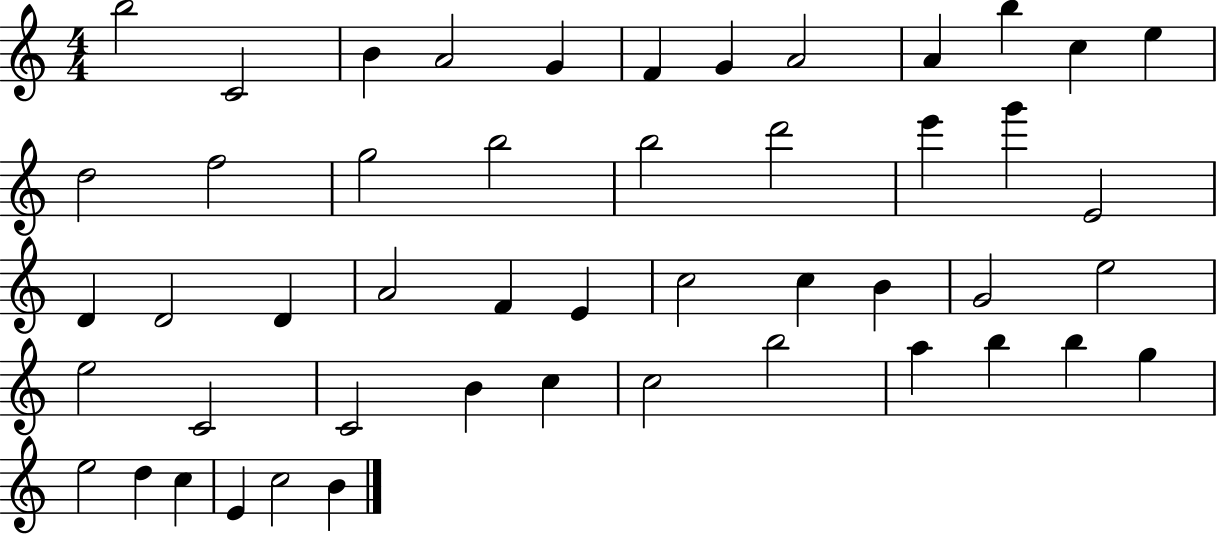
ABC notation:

X:1
T:
M:4/4
L:1/8
K:C
b4 C4 | B2 A4 G2 | F2 G2 A4 | A2 b2 c2 e2 |
d4 f4 | g4 b4 | b4 d'4 | e'2 g'2 E4 |
D2 D4 D2 | A4 F2 E2 | c4 c2 B2 | G4 e4 |
e4 C4 | C4 B2 c2 | c4 b4 | a2 b2 b2 g2 |
e4 d2 c2 | E2 c4 B2 |]